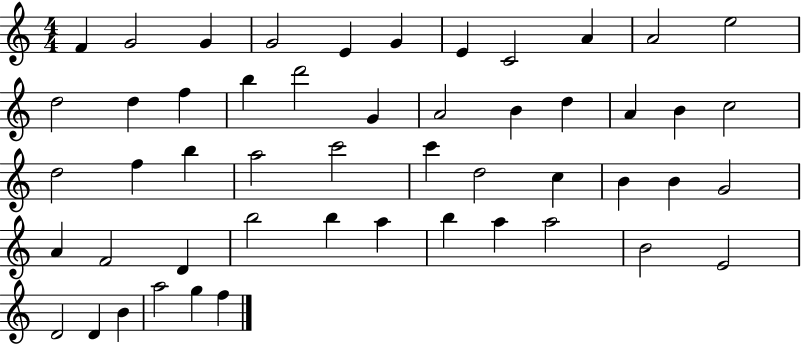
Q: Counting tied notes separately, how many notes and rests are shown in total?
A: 51